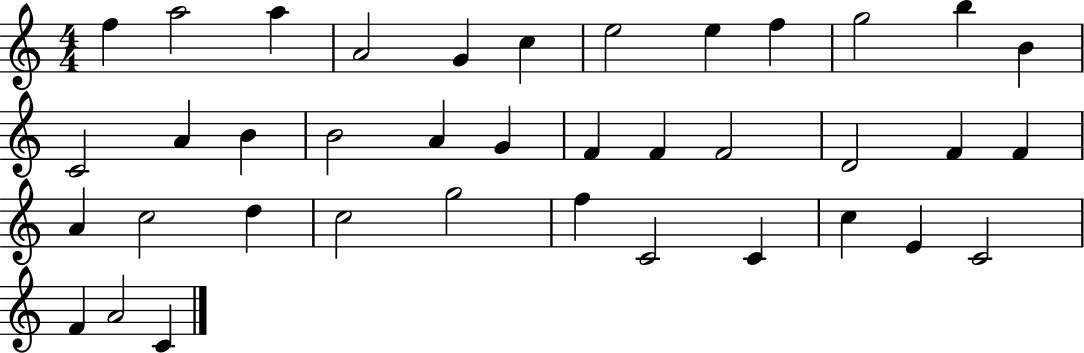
{
  \clef treble
  \numericTimeSignature
  \time 4/4
  \key c \major
  f''4 a''2 a''4 | a'2 g'4 c''4 | e''2 e''4 f''4 | g''2 b''4 b'4 | \break c'2 a'4 b'4 | b'2 a'4 g'4 | f'4 f'4 f'2 | d'2 f'4 f'4 | \break a'4 c''2 d''4 | c''2 g''2 | f''4 c'2 c'4 | c''4 e'4 c'2 | \break f'4 a'2 c'4 | \bar "|."
}